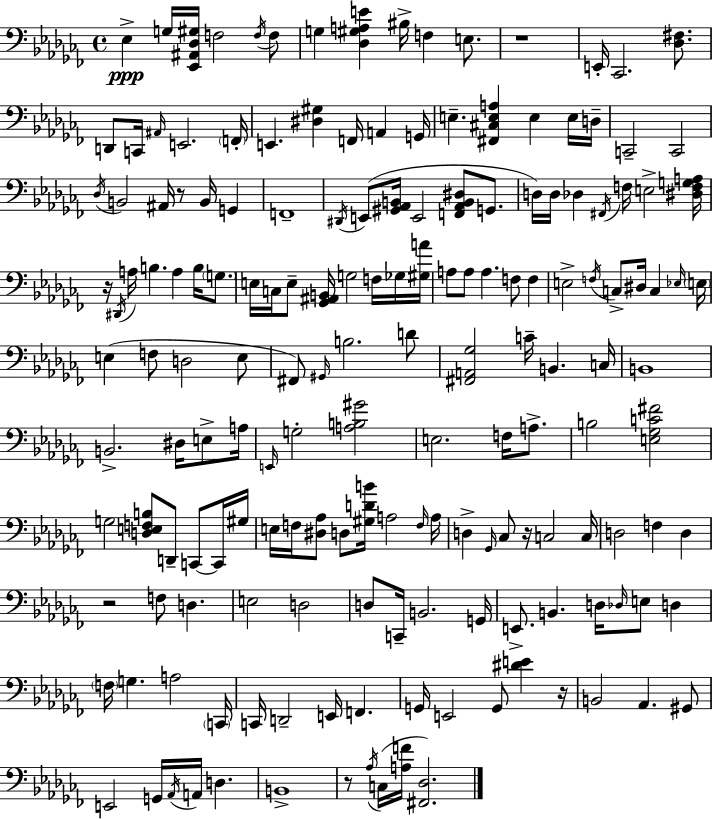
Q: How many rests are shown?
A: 7